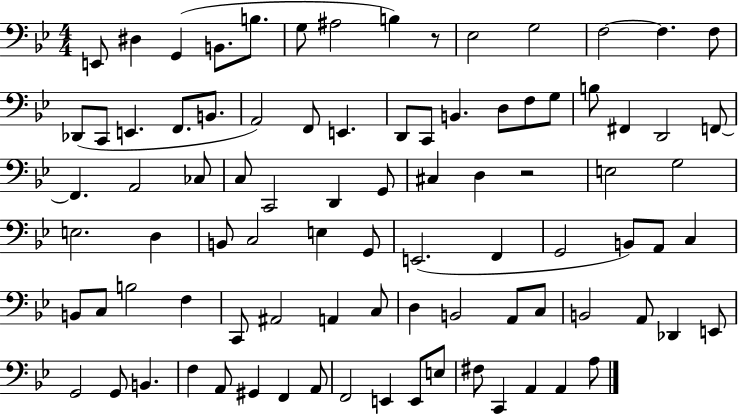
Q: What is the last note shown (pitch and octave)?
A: A3